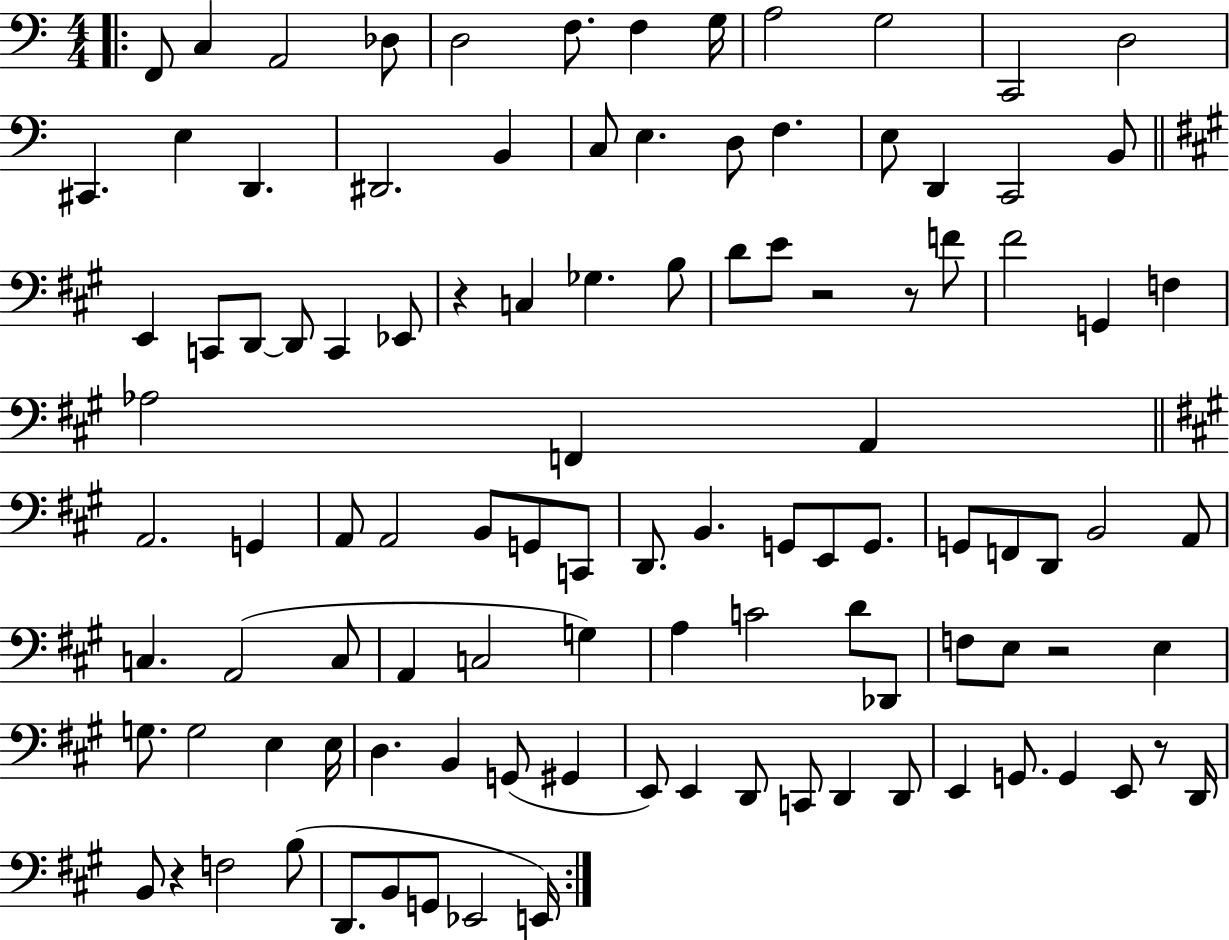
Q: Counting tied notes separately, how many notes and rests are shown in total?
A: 106